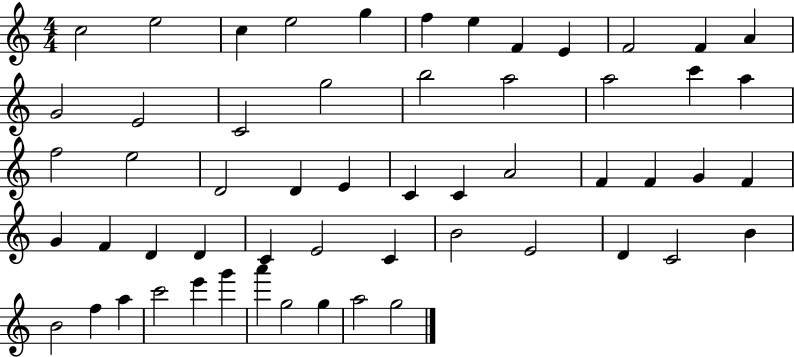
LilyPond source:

{
  \clef treble
  \numericTimeSignature
  \time 4/4
  \key c \major
  c''2 e''2 | c''4 e''2 g''4 | f''4 e''4 f'4 e'4 | f'2 f'4 a'4 | \break g'2 e'2 | c'2 g''2 | b''2 a''2 | a''2 c'''4 a''4 | \break f''2 e''2 | d'2 d'4 e'4 | c'4 c'4 a'2 | f'4 f'4 g'4 f'4 | \break g'4 f'4 d'4 d'4 | c'4 e'2 c'4 | b'2 e'2 | d'4 c'2 b'4 | \break b'2 f''4 a''4 | c'''2 e'''4 g'''4 | a'''4 g''2 g''4 | a''2 g''2 | \break \bar "|."
}